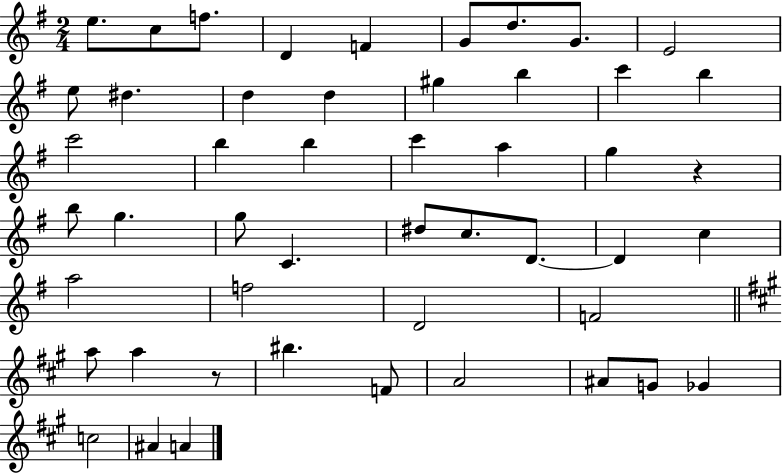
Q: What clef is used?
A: treble